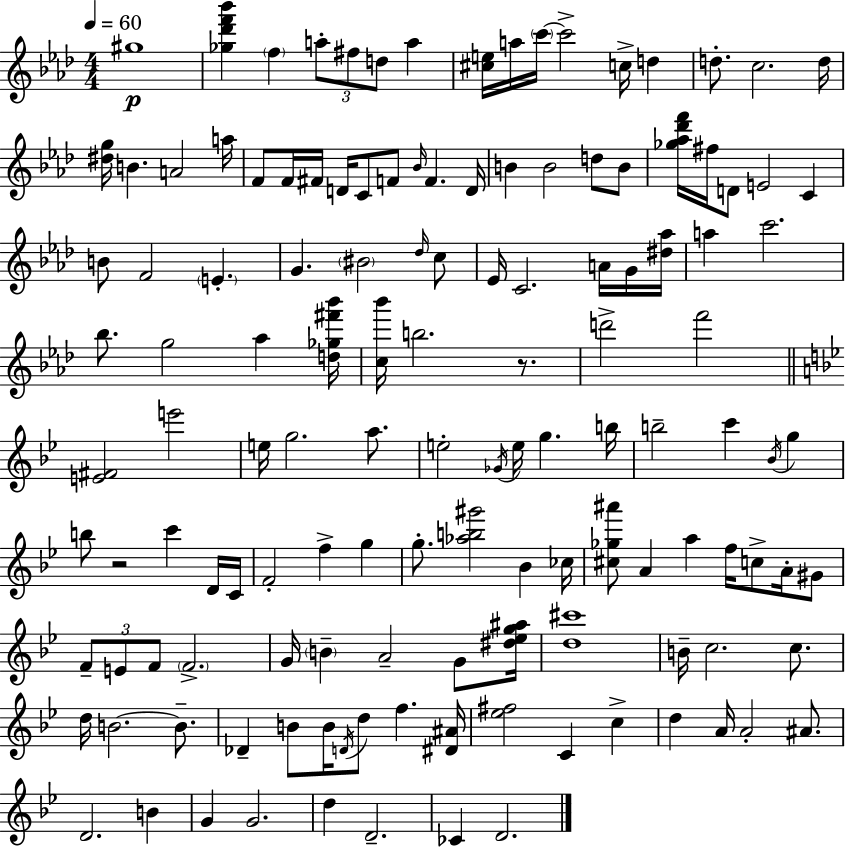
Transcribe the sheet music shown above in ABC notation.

X:1
T:
M:4/4
L:1/8
Q:1/4=60
K:Ab
!p!^g8 | [_gd'f'b']2 f2 (3.=a ^f =d =a2 | [^c=e]/2 =a/2 =c'/2- !accent!=c'4 !accent!=c/2 =d2 | .=d3/2 c6 =d/2 |
[^dg]/2 =B3 =A4 =a/2 | F F/2 ^F/2 =D/2 C =F {B/2} =F3 =D/2 | =B2 =B4 =d =B | [_gad'f']/2 ^f/2 =D =E4 C2 |
=B F4 .=E3 | G3 ^B4 {d/2} c | E/2 C6 =A/2 G/2 [^d_a]/2 | =a2 c'6 |
b3/2 g4 a2 [=d_g^f'b']/2 | [cb']/2 =b6 z3/2 | !accent!=d'4 f'4 ||
K:Gm
[=E^F]4 =e'4 | =e/2 g6 a3/2 | .=e4 {/_G/2} =e/2 =g3 =b/2 | !tenuto!=b4 c'2 {/_B/2} g2 |
=b z4 c'2 D/2 C/2 | .F4 !accent!f2 g2 | .g3/2 [_a=b^g']4 _B2 _c/2 | [^c_g^a'] =A2 =a2 f/2 !accent!=c .=A/2 ^G |
(3!tenuto!F =E F !accent!F6 | G/2 !tenuto!=B2 !tenuto!A4 G [^deg^a]/2 | [d^c']8 | !tenuto!=B/2 c6 c3/2 |
d/2 =B6- !tenuto!=B3/2 | !tenuto!_D2 =B =B/2 {/=D/2} =d f3 [^D^A]/2 | [e^f]4 C2 !accent!c2 | d2 A/2 .A4 ^A3/2 |
D6 =B2 | G2 G6 | d2 !tenuto!D6 | _C2 D6 |]